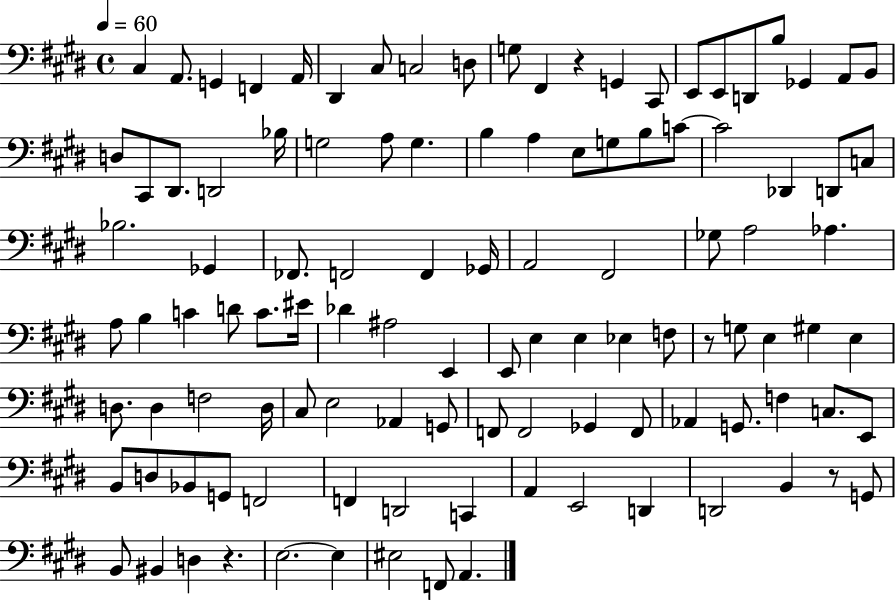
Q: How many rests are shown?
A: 4